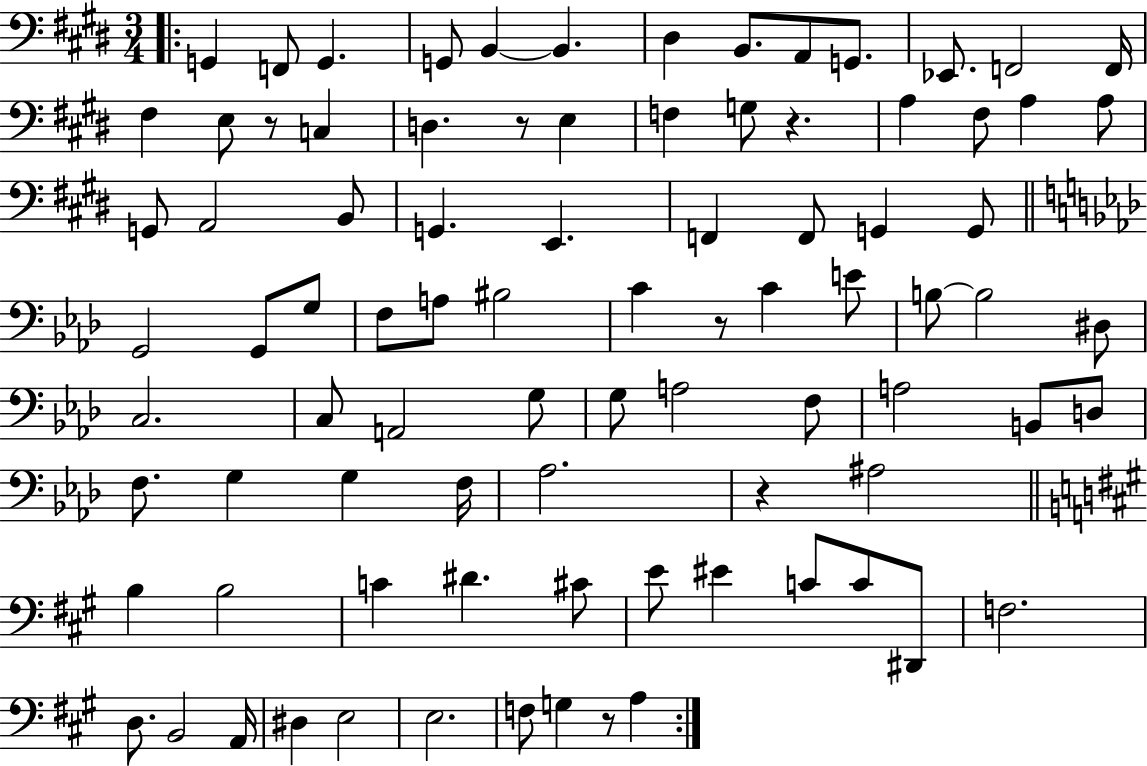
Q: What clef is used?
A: bass